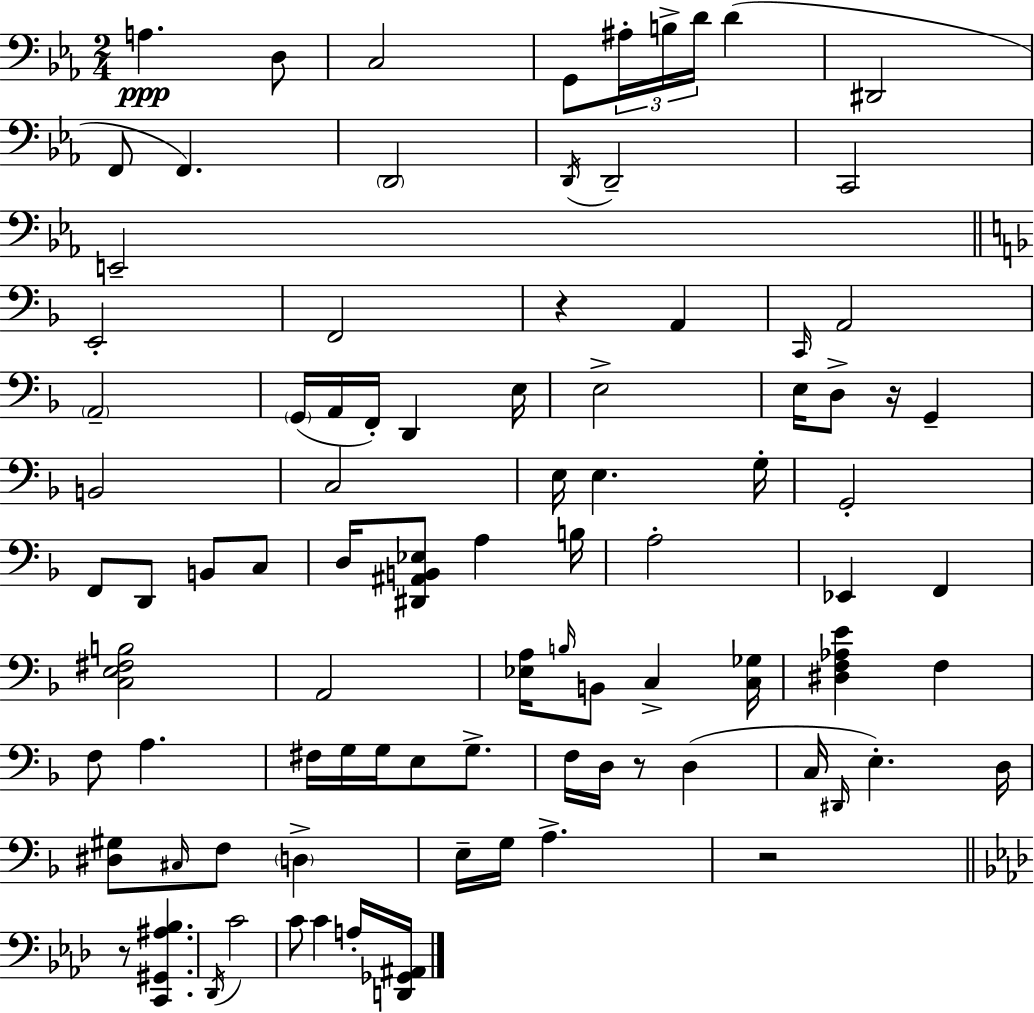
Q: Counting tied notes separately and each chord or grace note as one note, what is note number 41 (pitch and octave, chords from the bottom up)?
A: C3